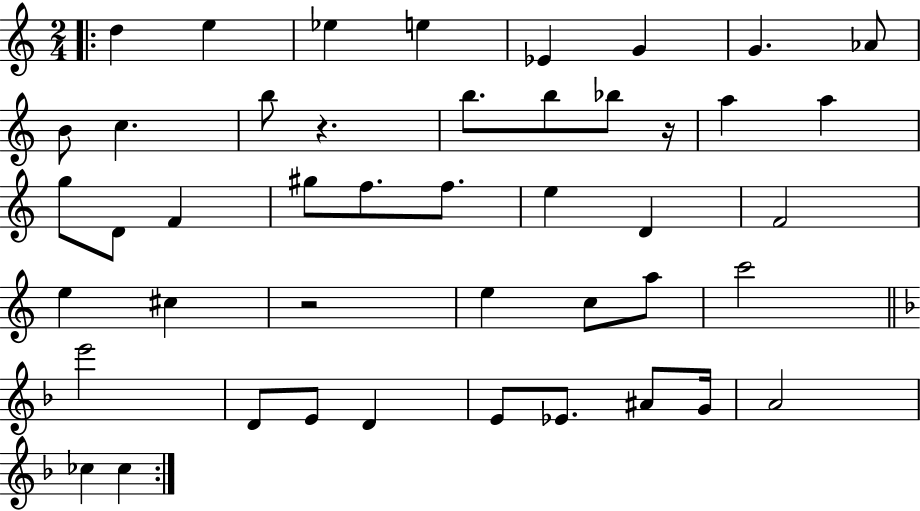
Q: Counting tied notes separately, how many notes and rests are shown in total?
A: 45